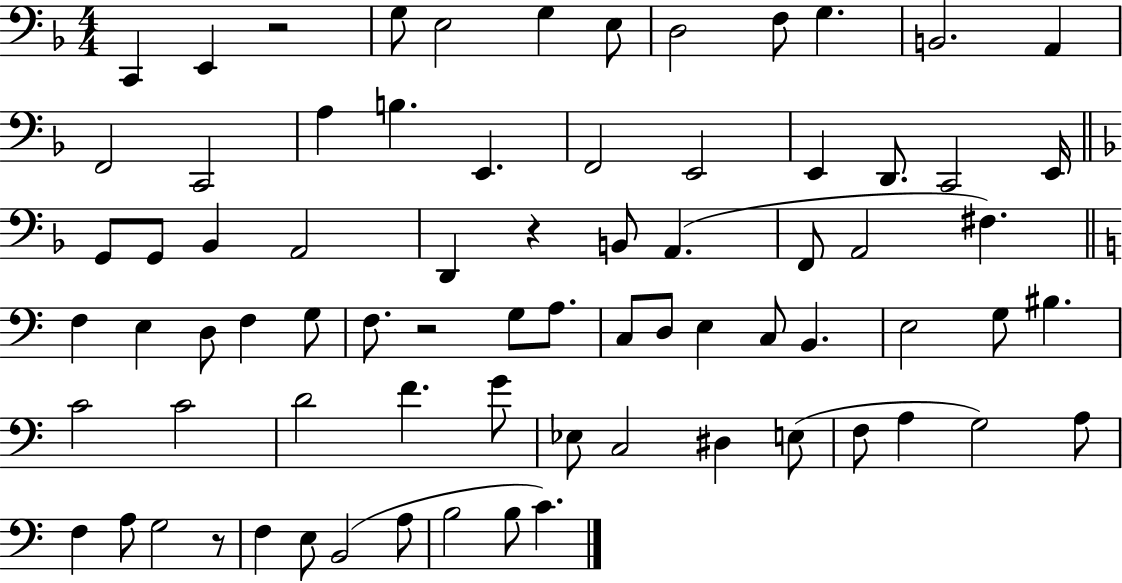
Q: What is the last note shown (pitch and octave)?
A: C4